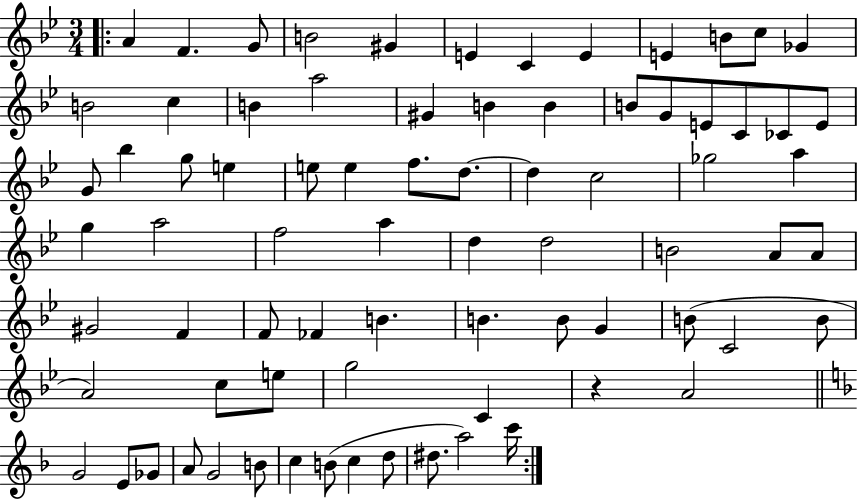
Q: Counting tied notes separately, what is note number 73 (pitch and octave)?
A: D5